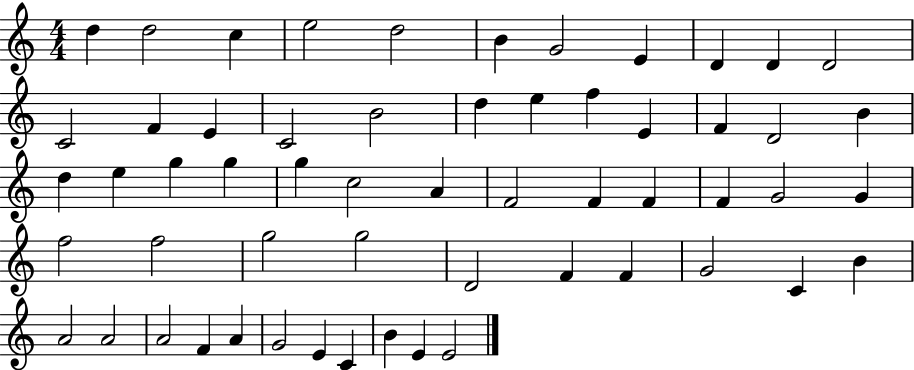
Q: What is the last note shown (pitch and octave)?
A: E4